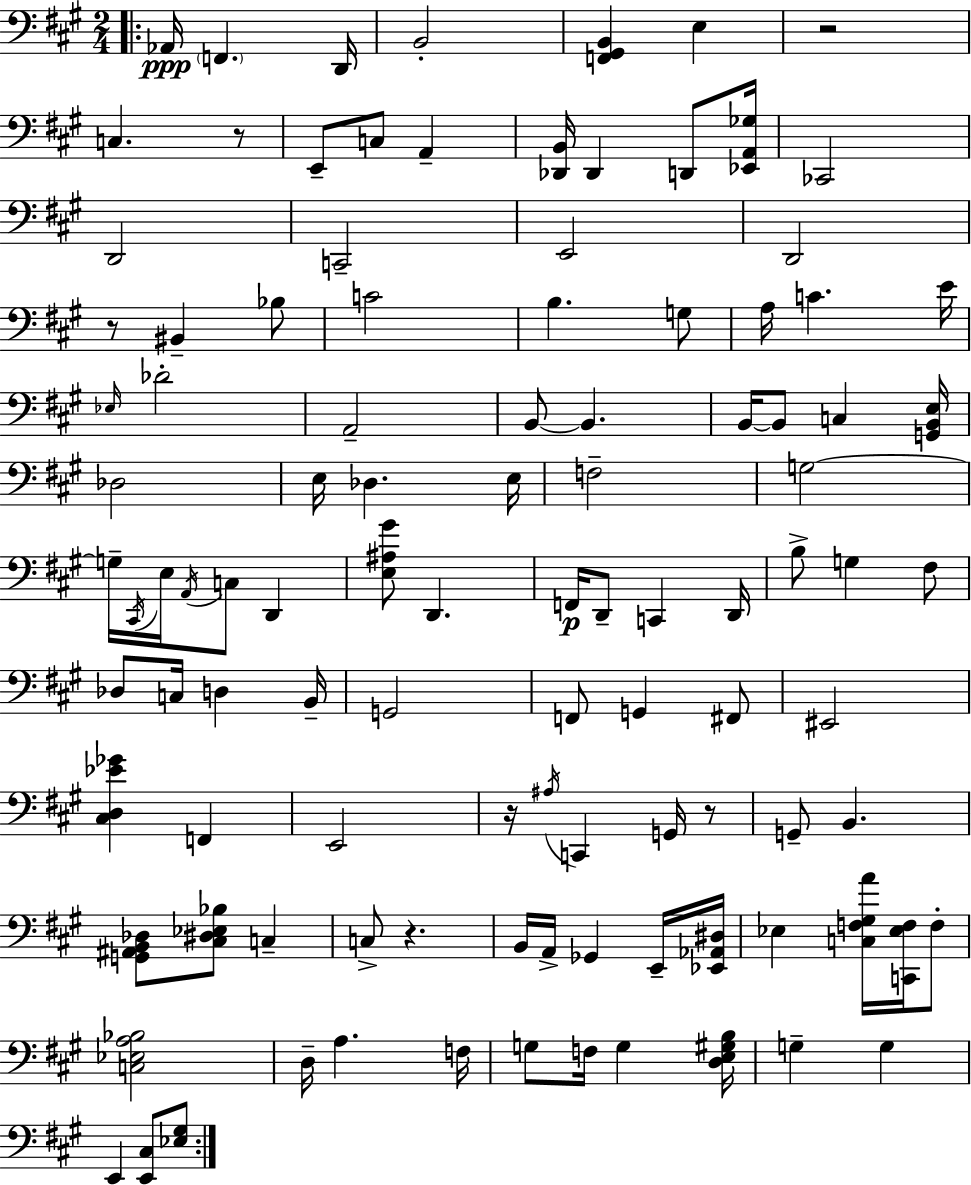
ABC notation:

X:1
T:
M:2/4
L:1/8
K:A clef=bass
|: !ppp!_A,,/2 =F,,3 D,,/2 | .B,,4 | [=F,,G,,B,,]2 E,2 | z4 |
=C,3 z | !tenuto!E,, =C, !tenuto!A,,2 | [_D,,B,,]/2 _D,,2 =D,, [_E,,A,,_G,]/2 | _C,,4 |
D,,4 | !tenuto!=C,,4 | E,,4 | D,,4 |
z !tenuto!^B,,2 _B, | =C4 | B,3 =G, | A,/2 =C3 E/2 |
{_E,/2} ._D4 | !tenuto!A,,4 | B,,- B,,3 | B,,/2- B,, =C,2 [=G,,B,,E,]/2 |
_D,4 | E,/2 _D,3 E,/2 | !tenuto!=F,4 | =G,4- |
!tenuto!=G,/2 {/C,,/2} E,/2 {/A,,/2} =C, D,,2 | [E,^A,G] D,,3 | !p!=F,,/2 !tenuto!D,, =C,,2 D,,/2 | !accent!B, =G,2 F, |
_D, =C,/2 =D,2 !tenuto!B,,/2 | =G,,4 | =F,, =G,,2 ^F,, | ^E,,4 |
[C,D,_E_G]2 =F,,2 | E,,4 | z/2 {/^A,/2} =C,,2 =G,,/2 z | !tenuto!=G,, B,,3 |
[=G,,^A,,B,,_D,] [C,^D,_E,_B,] !tenuto!=C,2 | !accent!=C, z3 | B,,/2 !accent!A,,/2 _G,,2 !tenuto!E,,/2 [_E,,_A,,^D,]/2 | _E,2 [=C,=F,G,A]/2 [=C,,_E,=F,]/2 .=F, |
[=C,_E,A,_B,]4 | !tenuto!D,/2 A,3 =F,/2 | =G, =F,/2 =G,2 [D,E,^G,B,]/2 | !tenuto!=G,2 =G,2 |
E,,2 [E,,C,] [_E,G,] :|